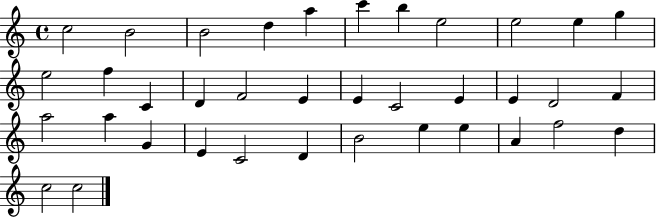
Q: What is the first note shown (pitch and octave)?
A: C5